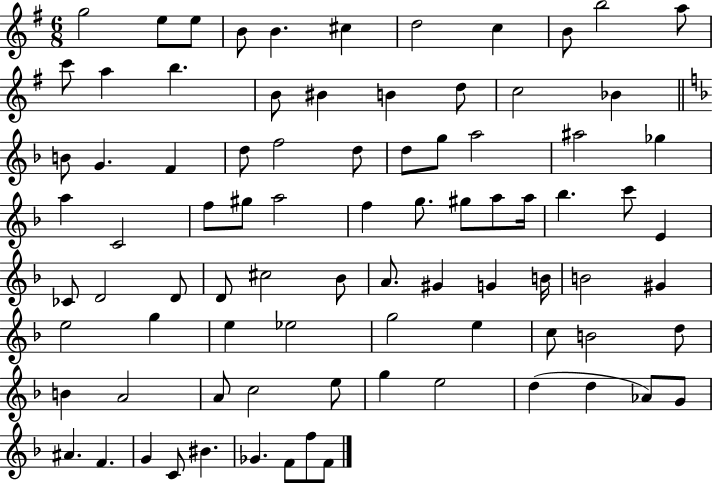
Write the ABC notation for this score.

X:1
T:
M:6/8
L:1/8
K:G
g4 e e | B B3 ^c2 | d4 c2 | B b4 a |
c' a2 b3 | B ^B2 =B2 d | c4 _B2 ||
K:F
=B G3 F2 | d f4 d | d g a4 | ^a4 _g2 |
a2 C4 | f ^g a4 | f2 g3/2 ^g a a/2 | b3 c' E2 |
_C D4 D | D ^c4 B | A3/2 ^G2 =G2 =B/2 | =B4 ^G2 |
e4 g2 | e2 _e4 | g4 e2 | c =B4 d |
=B2 A4 | A c4 e | g2 e4 | (d2 d2 _A) G |
^A3 F3 | G2 C ^B3 | _G3 F f F |]